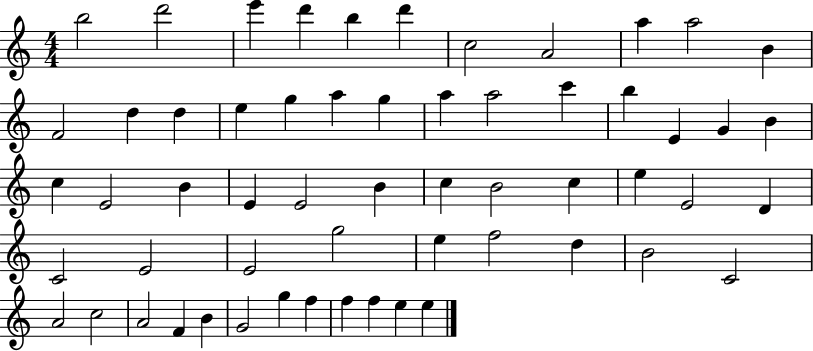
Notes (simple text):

B5/h D6/h E6/q D6/q B5/q D6/q C5/h A4/h A5/q A5/h B4/q F4/h D5/q D5/q E5/q G5/q A5/q G5/q A5/q A5/h C6/q B5/q E4/q G4/q B4/q C5/q E4/h B4/q E4/q E4/h B4/q C5/q B4/h C5/q E5/q E4/h D4/q C4/h E4/h E4/h G5/h E5/q F5/h D5/q B4/h C4/h A4/h C5/h A4/h F4/q B4/q G4/h G5/q F5/q F5/q F5/q E5/q E5/q